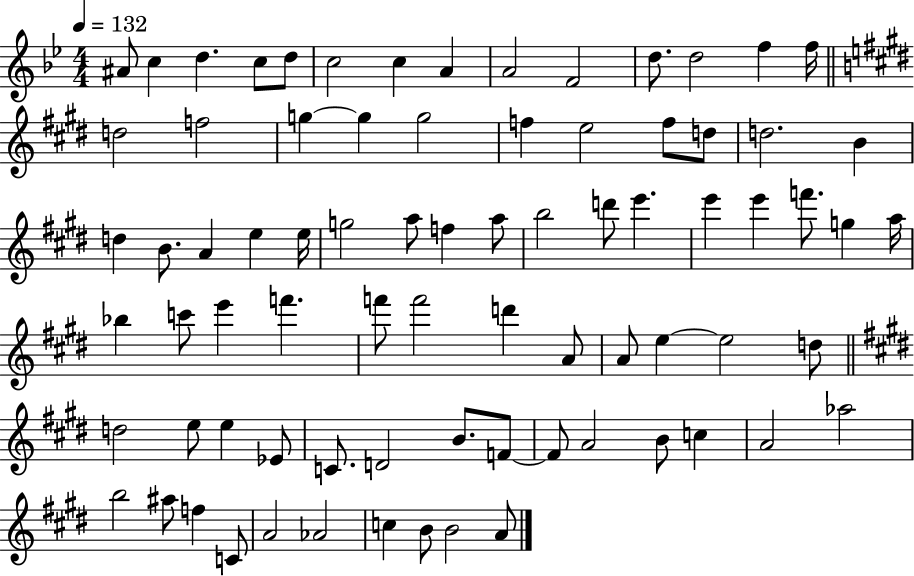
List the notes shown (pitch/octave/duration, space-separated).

A#4/e C5/q D5/q. C5/e D5/e C5/h C5/q A4/q A4/h F4/h D5/e. D5/h F5/q F5/s D5/h F5/h G5/q G5/q G5/h F5/q E5/h F5/e D5/e D5/h. B4/q D5/q B4/e. A4/q E5/q E5/s G5/h A5/e F5/q A5/e B5/h D6/e E6/q. E6/q E6/q F6/e. G5/q A5/s Bb5/q C6/e E6/q F6/q. F6/e F6/h D6/q A4/e A4/e E5/q E5/h D5/e D5/h E5/e E5/q Eb4/e C4/e. D4/h B4/e. F4/e F4/e A4/h B4/e C5/q A4/h Ab5/h B5/h A#5/e F5/q C4/e A4/h Ab4/h C5/q B4/e B4/h A4/e